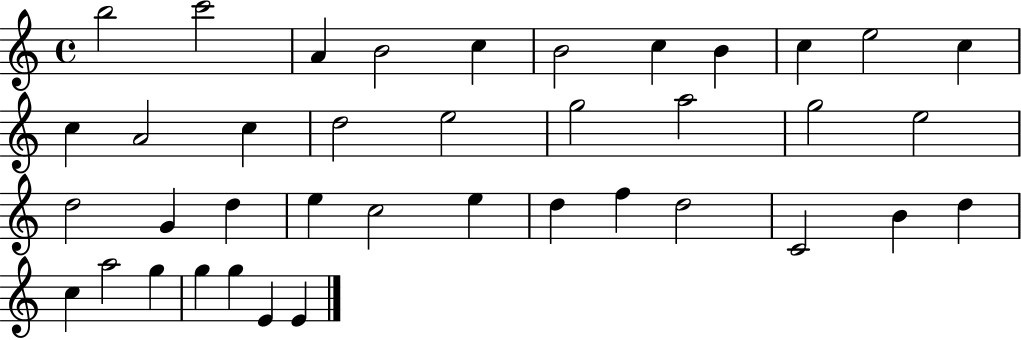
{
  \clef treble
  \time 4/4
  \defaultTimeSignature
  \key c \major
  b''2 c'''2 | a'4 b'2 c''4 | b'2 c''4 b'4 | c''4 e''2 c''4 | \break c''4 a'2 c''4 | d''2 e''2 | g''2 a''2 | g''2 e''2 | \break d''2 g'4 d''4 | e''4 c''2 e''4 | d''4 f''4 d''2 | c'2 b'4 d''4 | \break c''4 a''2 g''4 | g''4 g''4 e'4 e'4 | \bar "|."
}